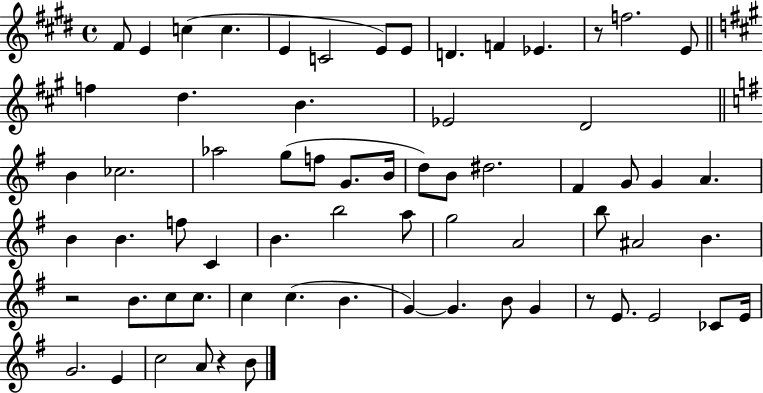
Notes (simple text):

F#4/e E4/q C5/q C5/q. E4/q C4/h E4/e E4/e D4/q. F4/q Eb4/q. R/e F5/h. E4/e F5/q D5/q. B4/q. Eb4/h D4/h B4/q Cb5/h. Ab5/h G5/e F5/e G4/e. B4/s D5/e B4/e D#5/h. F#4/q G4/e G4/q A4/q. B4/q B4/q. F5/e C4/q B4/q. B5/h A5/e G5/h A4/h B5/e A#4/h B4/q. R/h B4/e. C5/e C5/e. C5/q C5/q. B4/q. G4/q G4/q. B4/e G4/q R/e E4/e. E4/h Cb4/e E4/s G4/h. E4/q C5/h A4/e R/q B4/e